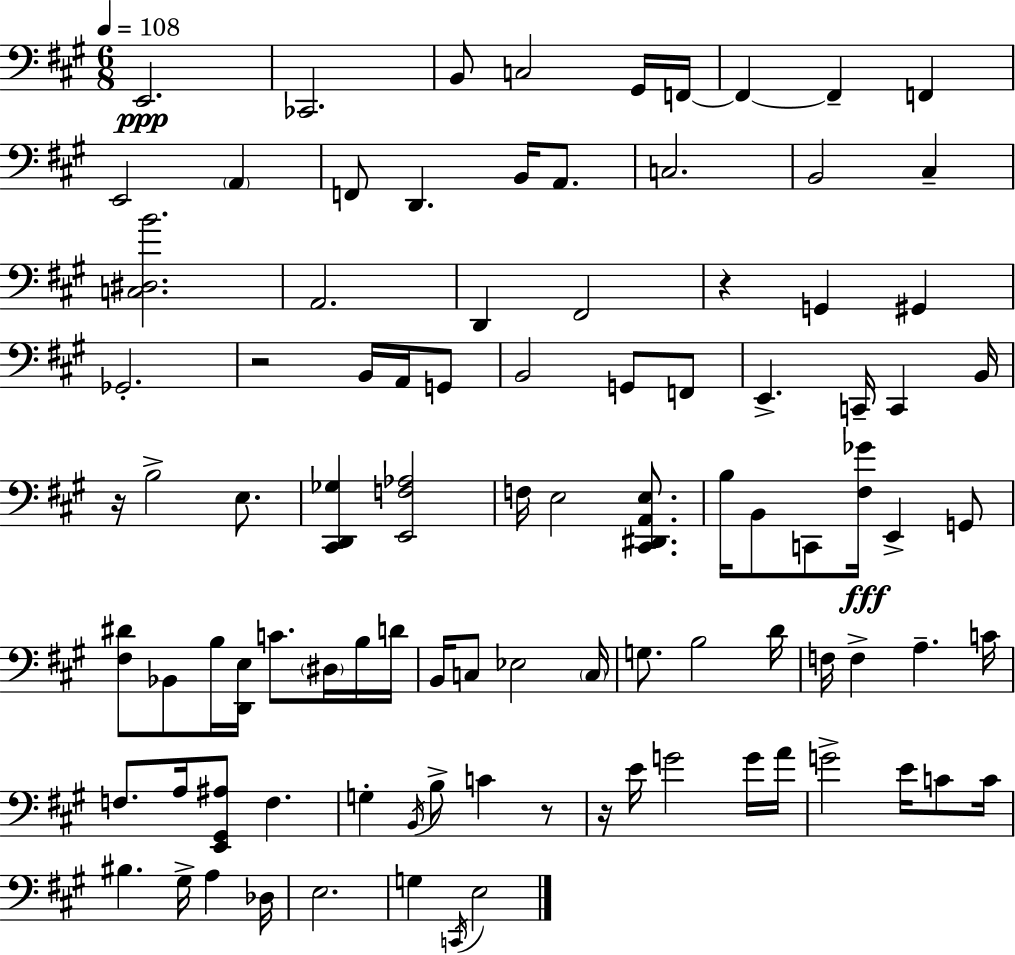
{
  \clef bass
  \numericTimeSignature
  \time 6/8
  \key a \major
  \tempo 4 = 108
  e,2.\ppp | ces,2. | b,8 c2 gis,16 f,16~ | f,4~ f,4-- f,4 | \break e,2 \parenthesize a,4 | f,8 d,4. b,16 a,8. | c2. | b,2 cis4-- | \break <c dis b'>2. | a,2. | d,4 fis,2 | r4 g,4 gis,4 | \break ges,2.-. | r2 b,16 a,16 g,8 | b,2 g,8 f,8 | e,4.-> c,16-- c,4 b,16 | \break r16 b2-> e8. | <cis, d, ges>4 <e, f aes>2 | f16 e2 <cis, dis, a, e>8. | b16 b,8 c,8 <fis ges'>16\fff e,4-> g,8 | \break <fis dis'>8 bes,8 b16 <d, e>16 c'8. \parenthesize dis16 b16 d'16 | b,16 c8 ees2 \parenthesize c16 | g8. b2 d'16 | f16 f4-> a4.-- c'16 | \break f8. a16 <e, gis, ais>8 f4. | g4-. \acciaccatura { b,16 } b8-> c'4 r8 | r16 e'16 g'2 g'16 a'16 | g'2-> e'16 c'8 c'16 | \break bis4. gis16-> a4 des16 | e2. | g4 \acciaccatura { c,16 } e2 | \bar "|."
}